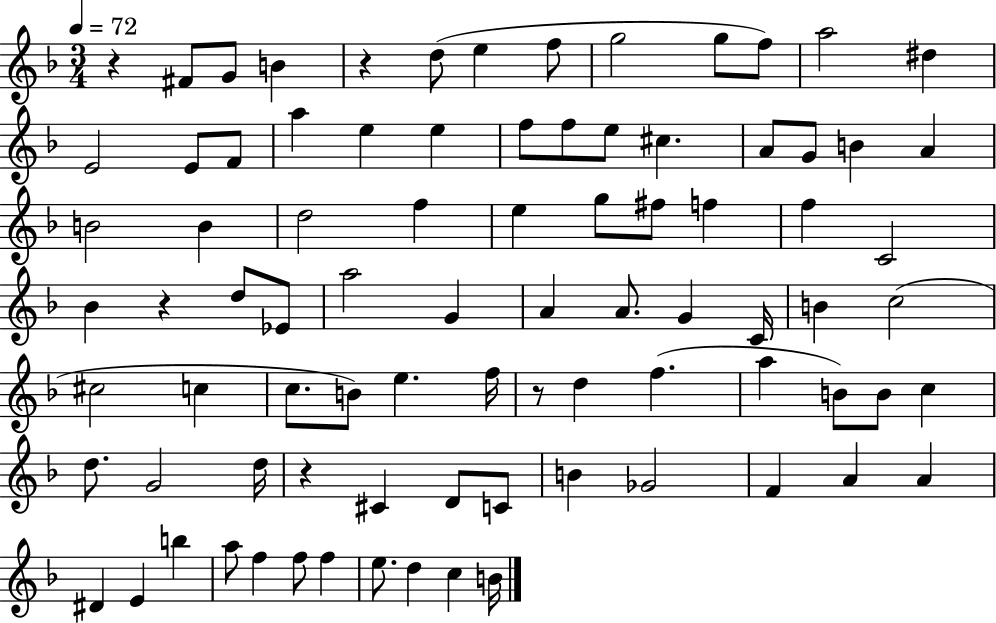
{
  \clef treble
  \numericTimeSignature
  \time 3/4
  \key f \major
  \tempo 4 = 72
  r4 fis'8 g'8 b'4 | r4 d''8( e''4 f''8 | g''2 g''8 f''8) | a''2 dis''4 | \break e'2 e'8 f'8 | a''4 e''4 e''4 | f''8 f''8 e''8 cis''4. | a'8 g'8 b'4 a'4 | \break b'2 b'4 | d''2 f''4 | e''4 g''8 fis''8 f''4 | f''4 c'2 | \break bes'4 r4 d''8 ees'8 | a''2 g'4 | a'4 a'8. g'4 c'16 | b'4 c''2( | \break cis''2 c''4 | c''8. b'8) e''4. f''16 | r8 d''4 f''4.( | a''4 b'8) b'8 c''4 | \break d''8. g'2 d''16 | r4 cis'4 d'8 c'8 | b'4 ges'2 | f'4 a'4 a'4 | \break dis'4 e'4 b''4 | a''8 f''4 f''8 f''4 | e''8. d''4 c''4 b'16 | \bar "|."
}